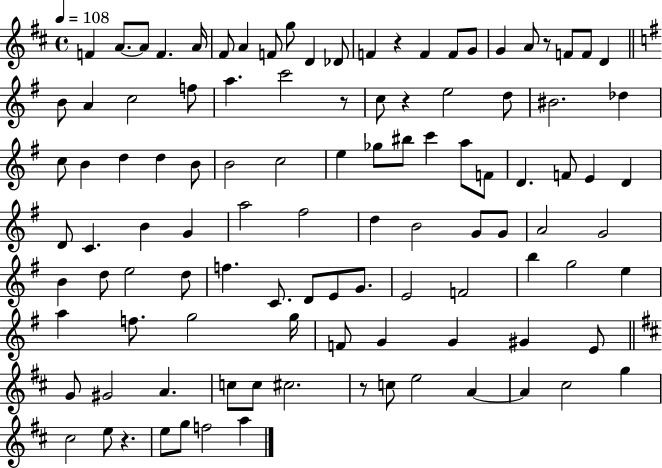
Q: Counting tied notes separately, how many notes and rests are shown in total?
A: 107